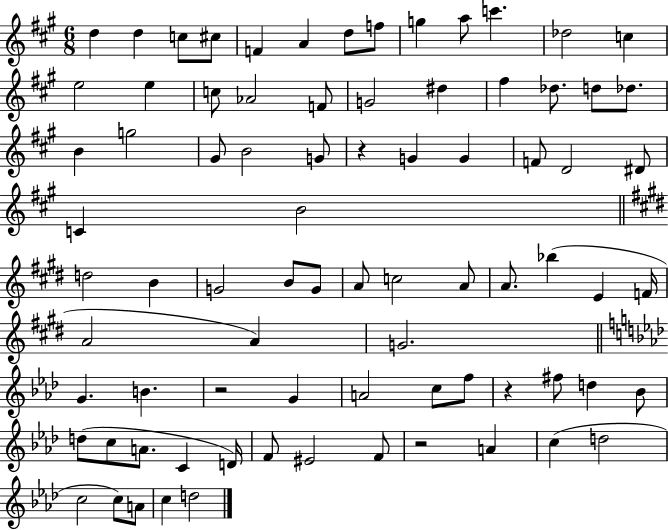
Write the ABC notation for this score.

X:1
T:
M:6/8
L:1/8
K:A
d2 d2 =c ^c | =F2 A2 d =f | =g2 a =c'3 | _d4 =c2 |
e4 e2 | =c _A4 =F | =G4 ^d2 | f2 _d3/2 =d _d3/2 |
B2 =g4 | G B4 =G | z2 =G2 =G2 | =F D4 ^D |
=C2 B4 ||
K:E
=d4 B2 | =G4 B =G | A =c4 A | A3/2 (_b2 E2 =F/2 |
A4 A2) | =G6 ||
K:Fm
G3 =B3 | z4 G2 | =A4 c f | z2 ^f =d2 B |
(=d c =A3/2 C2 =D/2) | F ^E4 F | z4 =A2 | (c2 =d4 |
c4 c) =A | c2 =d4 |]